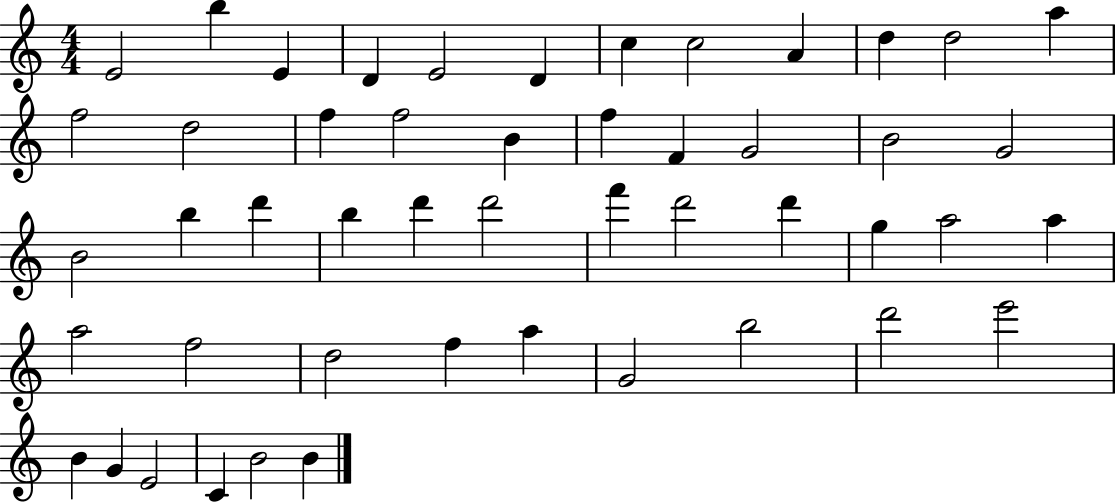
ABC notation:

X:1
T:
M:4/4
L:1/8
K:C
E4 b2 E2 | D2 E4 D2 | c2 c4 A2 | d2 d4 a2 |
f4 d4 | f2 f4 B2 | f2 F2 G4 | B4 G4 |
B4 b2 d'2 | b2 d'2 d'4 | f'2 d'4 d'2 | g2 a4 a2 |
a4 f4 | d4 f2 a2 | G4 b4 | d'4 e'4 |
B2 G2 E4 | C2 B4 B2 |]